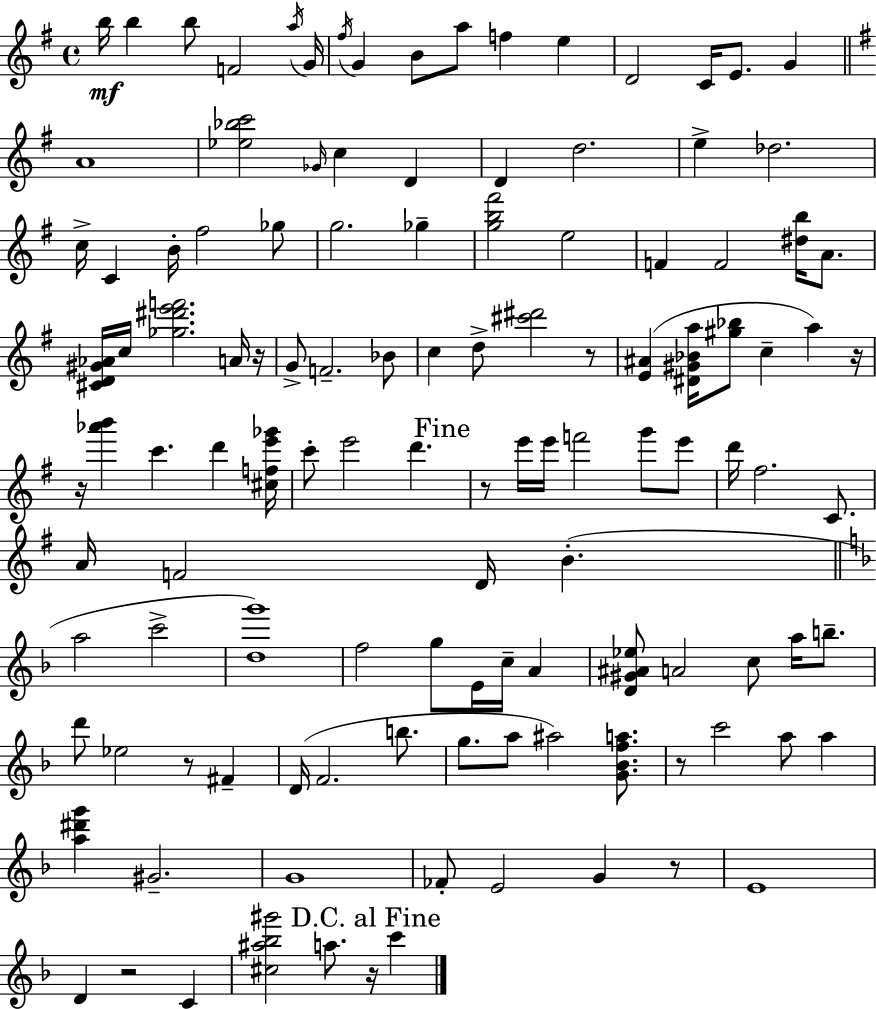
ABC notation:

X:1
T:
M:C
L:1/8
K:G
!mf!b/2 b2 b =F4 {/a/2} G/2 | {/f/2} G2 B a =f2 e2 | D4 C/2 E3/2 G2 ||
K:G
A8 | [_e_bc']4 {_G/2} c2 D2 | D2 d6 | !accent!e2 _d6 |
!accent!c/2 C2 .B/2 f4 _g | g6 !tenuto!_g2 | [gbf']4 e4 | =F2 =F4 [^db]/2 A3/2 |
[^CD^G_A]/2 =c/2 [_g^d'e'=f']6 =A/2 z/2 | !accent!G !tenuto!=F6 _B | c2 !accent!d [^c'^d']4 z | ([E^A]2 [^D^G_B=a]/2 [^g_b] !tenuto!c2 =a2) z/2 |
z/2 [_a'b']2 c'3 d'2 [^c=fe'_g']/2 | .c' e'4 d'3 "^Fine"| z e'/2 e'/2 =f'4 g' e' | d'/2 f6 C3/2 |
A/2 =F4 D/2 (.B3 ||
K:F
a4 !accent!c'4 | [dg']8) | f4 g E/2 !tenuto!c/2 A2 | [D^G^A_e] =A4 c =a/2 !tenuto!=b3/2 |
d' _e4 z !tenuto!^F2 | (D/2 F6 =b3/2 | g3/2 a ^a4) [GBf=a]3/2 | z c'4 a a2 |
[a^d'g']2 !tenuto!^G6 | G8 | ._F E4 G2 z | E8 |
D2 z4 C2 | [^c^ab^g']4 =a3/2 z/2 =c'2 "^D.C. al Fine"|]